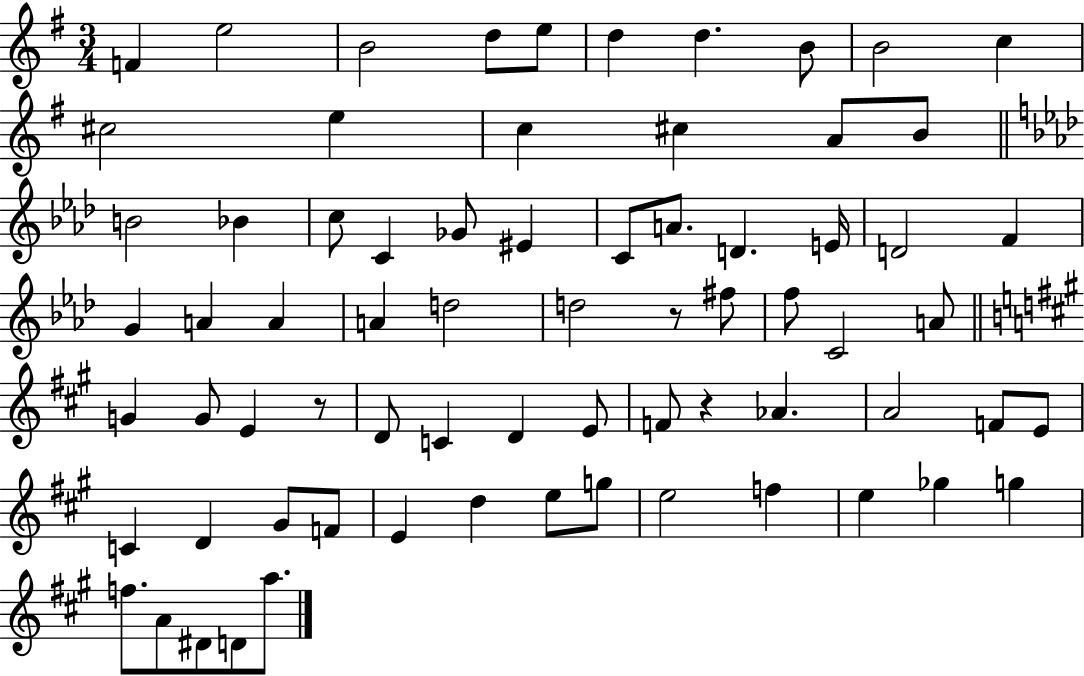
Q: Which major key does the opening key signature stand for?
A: G major